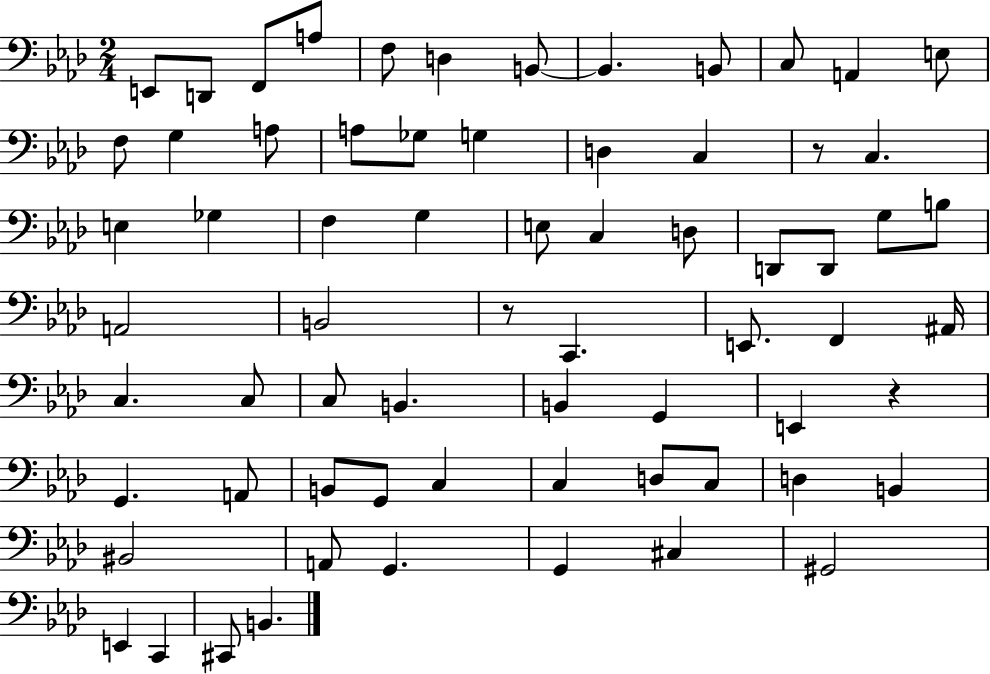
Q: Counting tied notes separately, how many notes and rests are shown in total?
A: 68